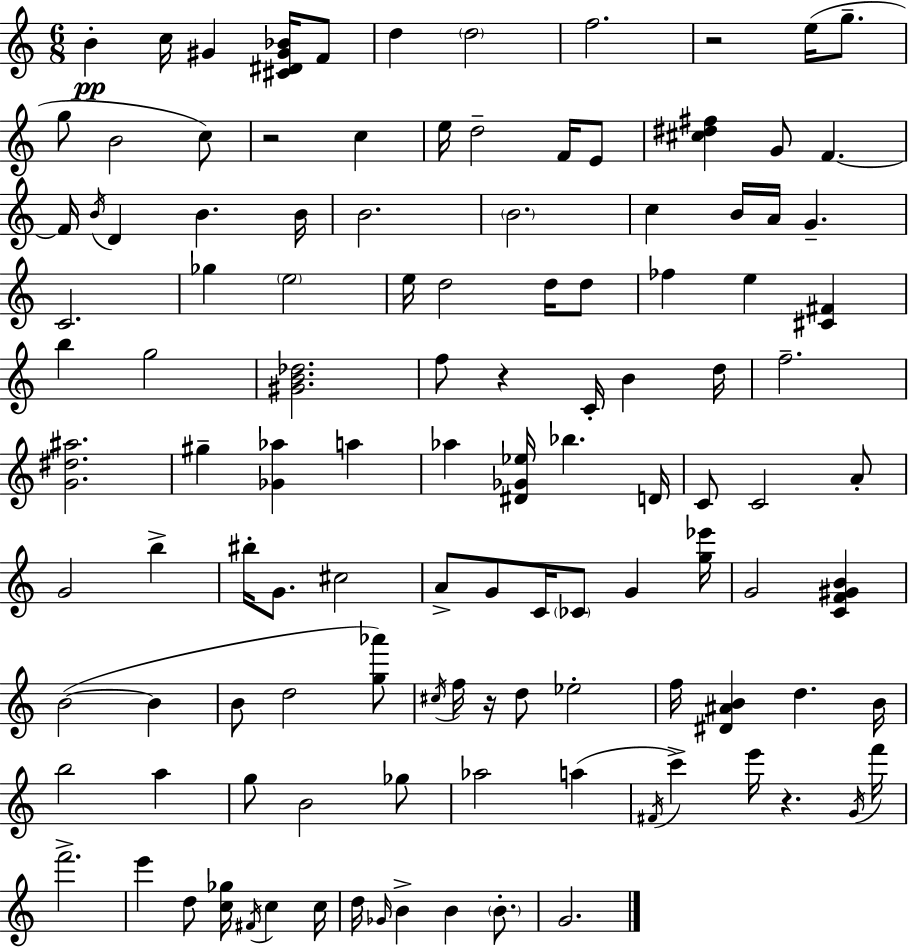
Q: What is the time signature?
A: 6/8